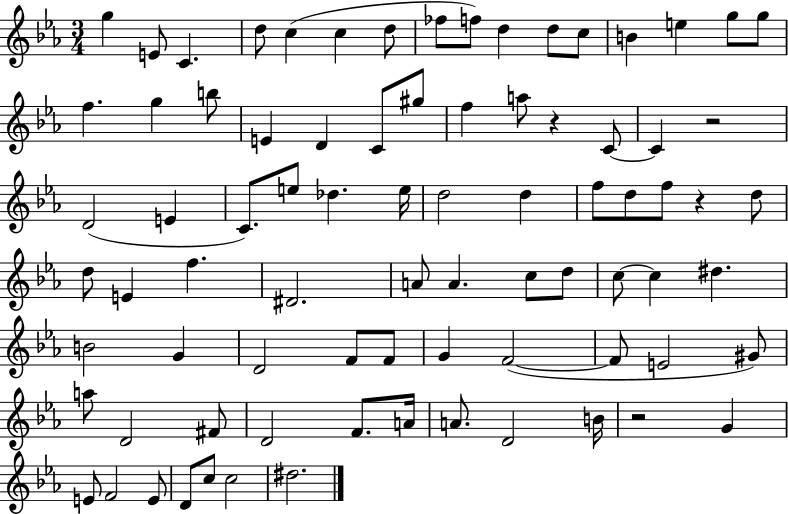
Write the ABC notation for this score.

X:1
T:
M:3/4
L:1/8
K:Eb
g2 =E C3 | d (c2 c2 d | _f =f) d2 d c | =B2 =e2 g g |
f3 g2 =b | =E2 D2 C ^g | f2 =a z2 C- | C2 z4 |
(D4 =E2 | C3/2) =e _d3 =e/2 | d4 d2 | f d f z2 d |
d =E2 f3 | ^D6 | =A =A3 c d | c- c2 ^d3 |
=B4 G2 | D4 F F | G2 (F4- | F =E4 ^G) |
=a D4 ^F | D4 F3/2 =A/2 | =A3/2 D4 =B/2 | z4 G2 |
=E F4 =E | D c c4 | ^d6 |]